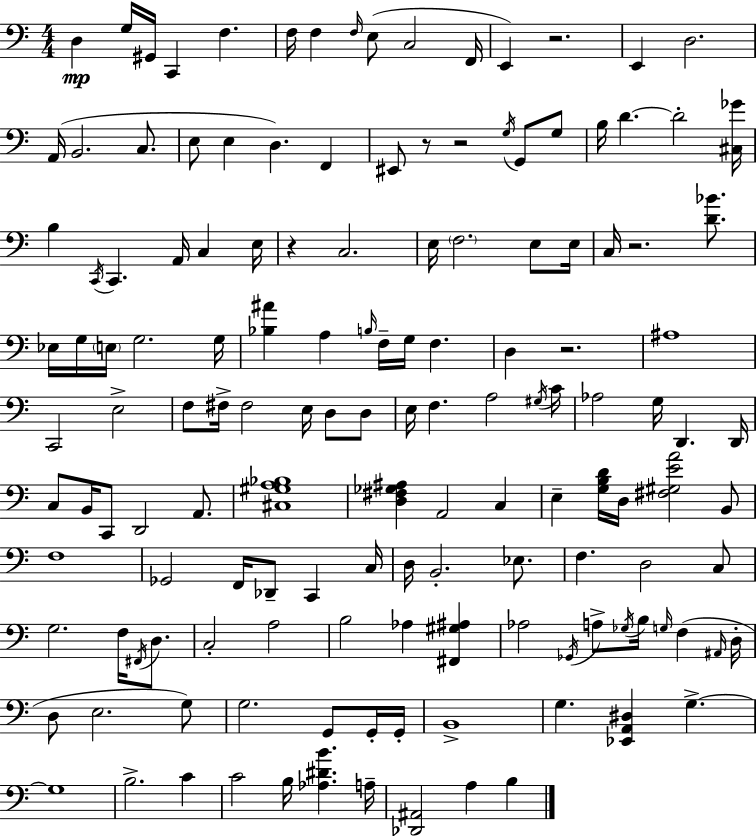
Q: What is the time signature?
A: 4/4